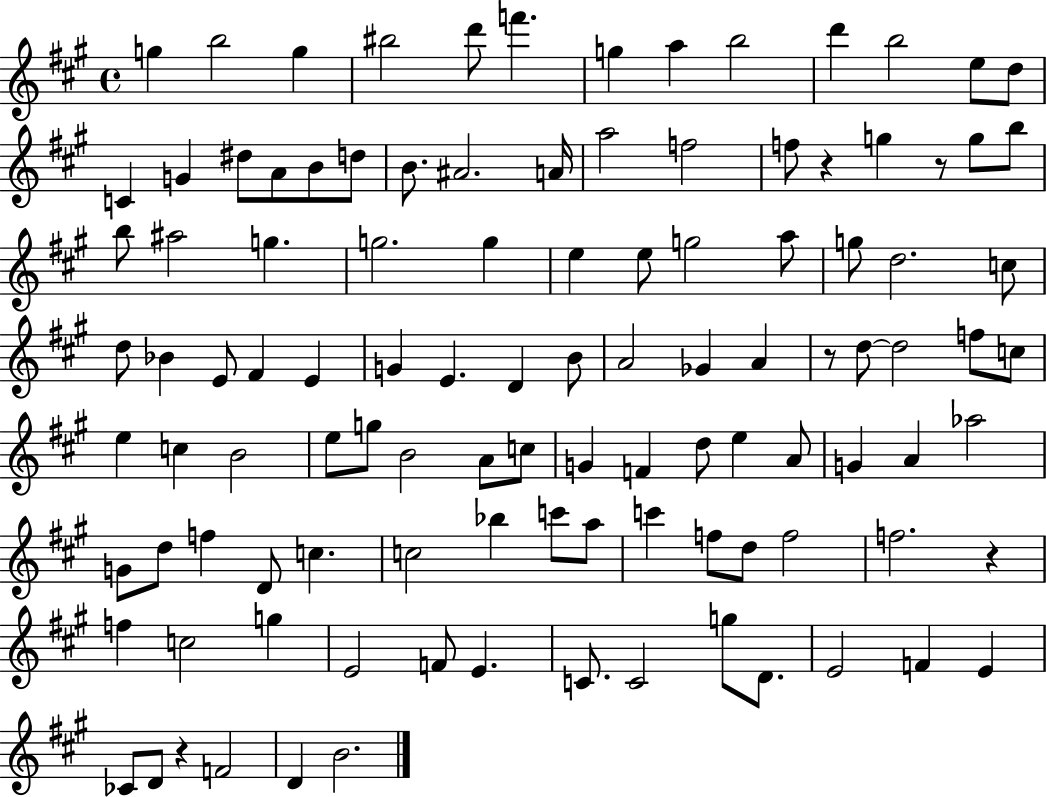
X:1
T:
M:C
L:1/8
K:A
=g2 b4 =g2 | ^b4 d' =f'3 | =g2 a2 b4 | d'2 b4 e d |
=C2 =G2 ^d A B =d | B3/2 ^A6 =A/2 | a4 =f4 | =f z2 =g2 z =g b |
b ^a4 =g3 | =g6 =g2 | e2 e =g4 a | =g d6 =c |
d _B2 E F2 E2 | =G2 E3 D2 B | A4 _G2 A2 | z d- d4 =f =c |
e2 =c2 B4 | e =g B4 A =c | =G2 =F2 d e2 A | =G2 A2 _a4 |
=G d =f2 D =c3 | =c4 _b2 =c' a | =c'2 =f d =f4 | =f6 z2 |
=f2 =c4 =g2 | E4 =F E3 | =C3/2 =C4 =g D3/2 | E4 =F2 E2 |
_C D z2 =F4 | D2 B6 |]